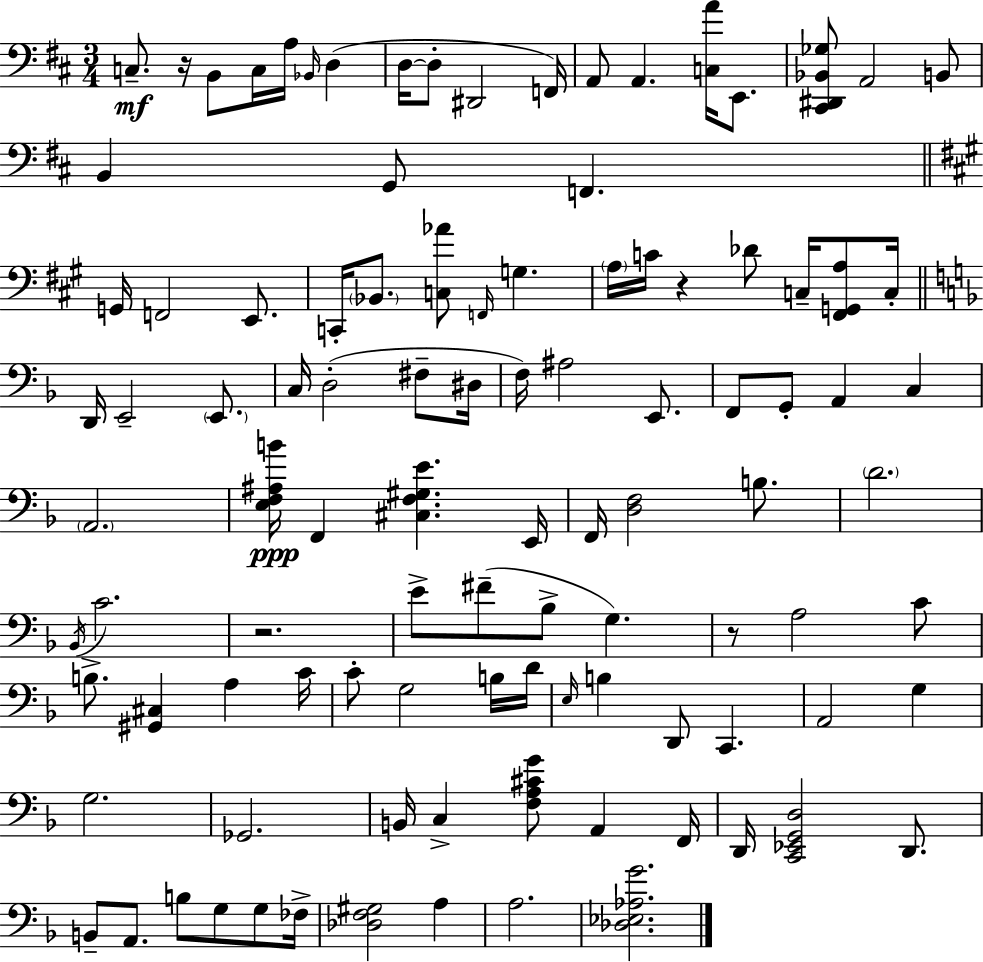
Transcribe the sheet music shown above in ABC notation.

X:1
T:
M:3/4
L:1/8
K:D clef=bass
!mf!!tenuto!=C,3/2 z/2 B,, =C,/2 A,/2 {_B,,/2} (D,2 | D,/2- .D, ^D,,4 =F,,/2) | A,, A,,3 [=C,A]/2 E,,3/2 | [C,,^D,,_B,,_G,] A,,4 =B,, |
B,,2 G,, =F,,3 ||
K:A clef=bass
=G,,/2 =F,,4 E,,3/2 | .=C,,/2 _B,,3/2 [=C,_A] {=F,,/2} =G,3 | A,/2 =C/2 z2 _D !tenuto!=C,/2 [F,,=G,,A,] .=C,/2 ||
K:F clef=bass
D,,/2 !tenuto!E,,4 E,,3/2 | C,/2 (.D,4 !tenuto!^F, ^D,/2 | F,/2) ^A,4 E,,3/2 | F,, .G,, A,,2 C,2 |
A,,6 | !ppp![E,F,^A,=B]/2 F,,2 [^C,F,^G,E]3 E,,/2 | F,,/2 [D,F,]4 =B,3/2 | D6 |
{/B,,/2} C6 | z6 | !accent!E (!tenuto!^F !accent!B, G,3) | z A,4 C |
!accent!=B,3/2 [^G,,^C,]2 A,2 =C/2 | .C G,4 =B,/2 D/2 | {E,/2} =B,2 D,, C,,3 | A,,4 G,2 |
G,6 | _G,,6 | =B,,/2 !accent!C,2 [F,A,^CG] A,,2 F,,/2 | D,,/2 [C,,_E,,G,,D,]4 D,,3/2 |
!tenuto!=B,, A,,3/2 =B, G, G, !accent!_F,/2 | [_D,F,^G,]4 A,2 | A,6 | [_D,_E,_A,G]6 |]